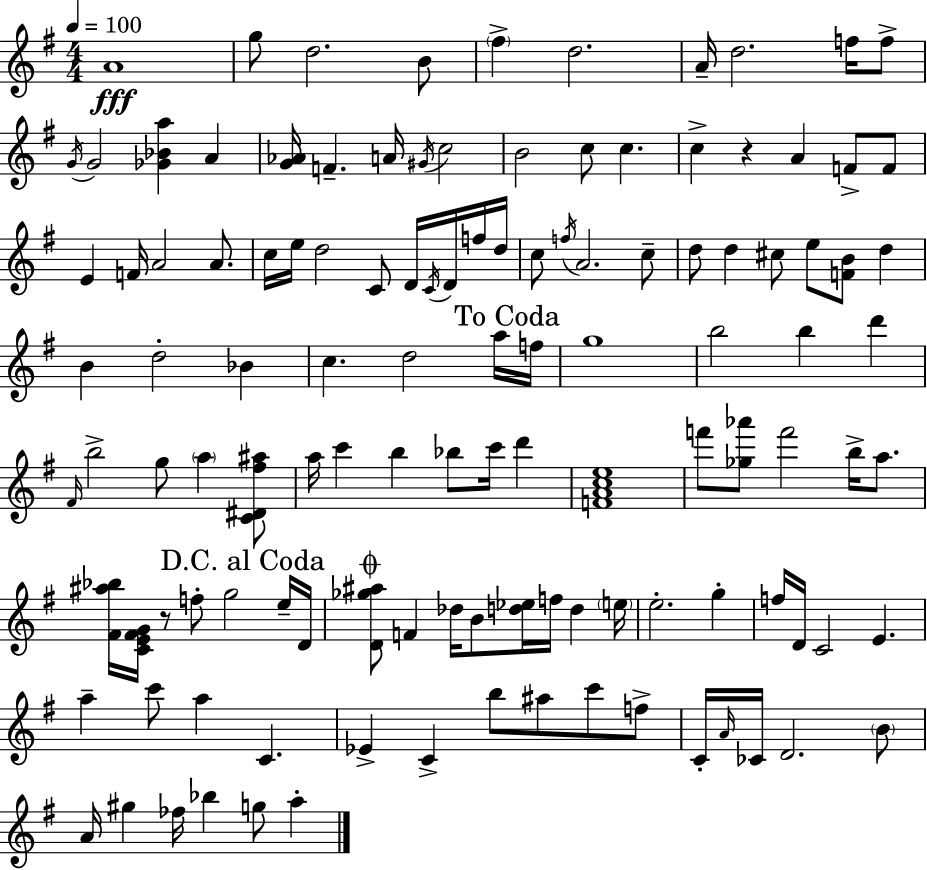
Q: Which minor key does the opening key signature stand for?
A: E minor